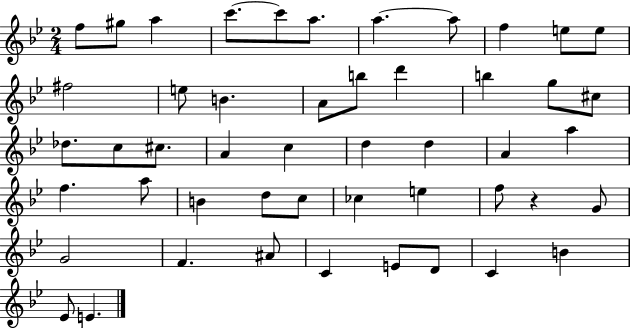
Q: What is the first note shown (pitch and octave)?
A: F5